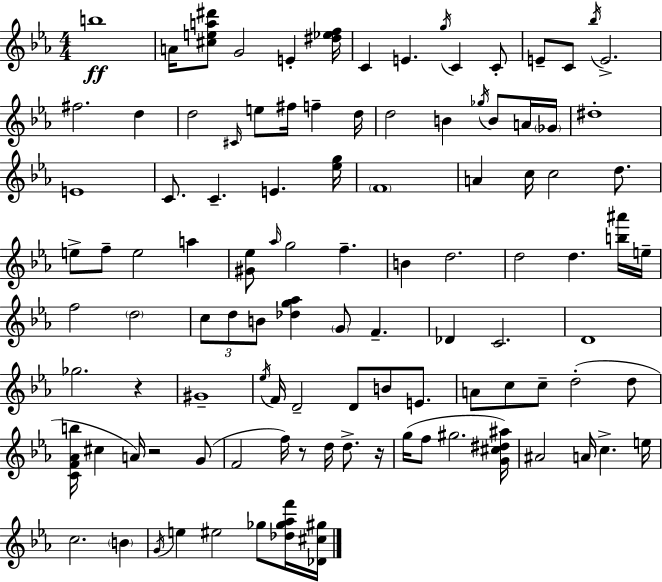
{
  \clef treble
  \numericTimeSignature
  \time 4/4
  \key c \minor
  b''1\ff | a'16 <cis'' e'' a'' dis'''>8 g'2 e'4-. <dis'' ees'' f''>16 | c'4 e'4. \acciaccatura { g''16 } c'4 c'8-. | e'8-- c'8 \acciaccatura { bes''16 } e'2.-> | \break fis''2. d''4 | d''2 \grace { cis'16 } e''8 fis''16 f''4-- d''16 | d''2 b'4 \acciaccatura { ges''16 } b'8 a'16 \parenthesize ges'16 | dis''1-. | \break e'1 | c'8. c'4.-- e'4. <ees'' g''>16 | \parenthesize f'1 | a'4 c''16 c''2 d''8. | \break e''8-> f''8-- e''2 a''4 | <gis' ees''>8 \grace { aes''16 } g''2 f''4.-- | b'4 d''2. | d''2 d''4. <b'' ais'''>16 e''16-- | \break f''2 \parenthesize d''2 | \tuplet 3/2 { c''8 d''8 b'8 } <des'' g'' aes''>4 \parenthesize g'8 f'4.-- | des'4 c'2. | d'1 | \break ges''2. r4 | gis'1-- | \acciaccatura { ees''16 } f'16 d'2-- d'8 b'8 e'8. | a'8 c''8 c''8-- d''2-.( d''8 | \break <c' f' aes' b''>16 cis''4 a'16) r2 g'8( | f'2 f''16) r8 d''16 d''8.-> r16 | g''16( f''8 gis''2. <g' cis'' dis'' ais''>16) | ais'2 a'16 c''4.-> e''16 | \break c''2. \parenthesize b'4 | \acciaccatura { g'16 } e''4 eis''2 ges''8 <des'' ges'' aes'' f'''>16 <des' cis'' gis''>16 | \bar "|."
}